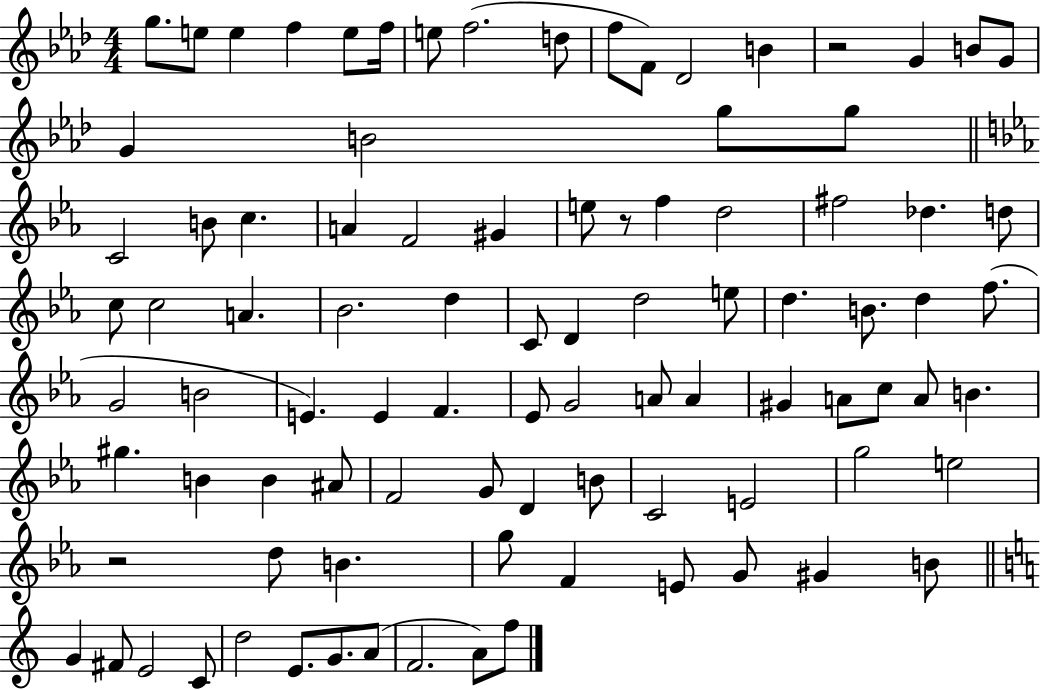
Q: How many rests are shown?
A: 3